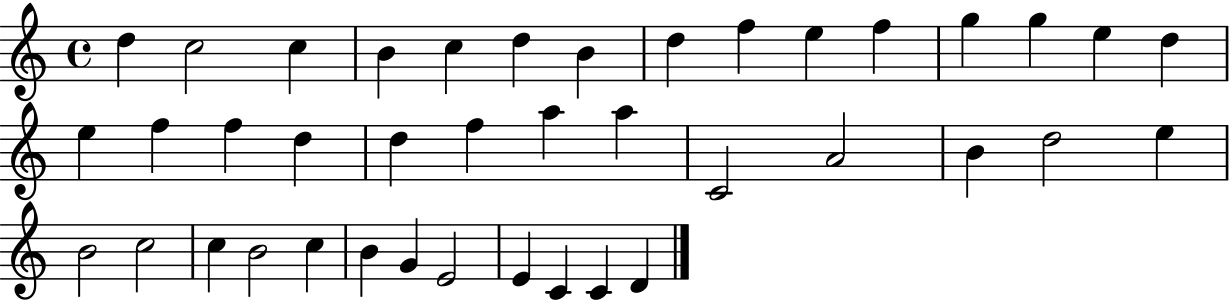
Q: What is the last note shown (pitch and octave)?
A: D4